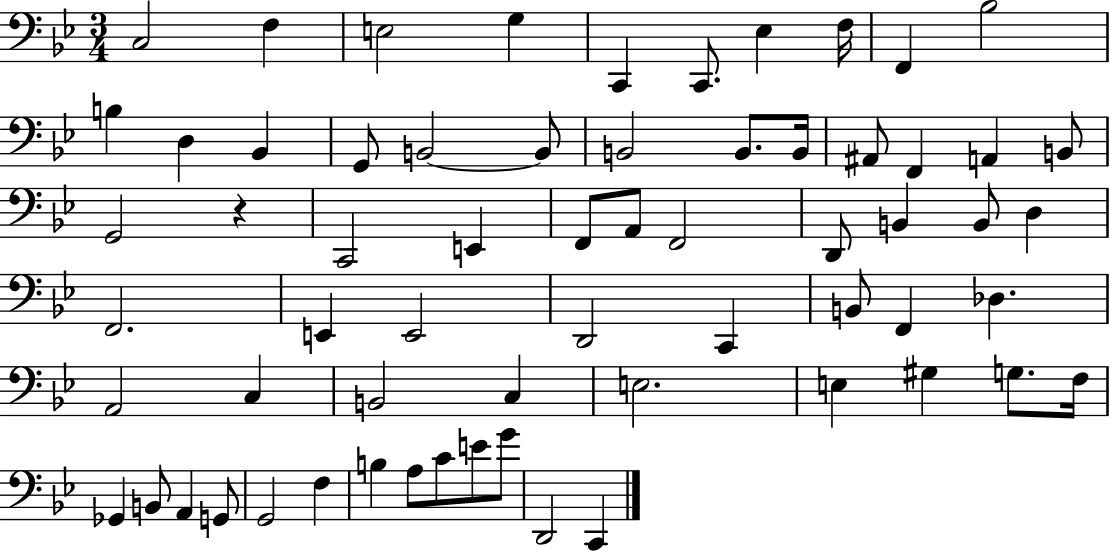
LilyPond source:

{
  \clef bass
  \numericTimeSignature
  \time 3/4
  \key bes \major
  c2 f4 | e2 g4 | c,4 c,8. ees4 f16 | f,4 bes2 | \break b4 d4 bes,4 | g,8 b,2~ b,8 | b,2 b,8. b,16 | ais,8 f,4 a,4 b,8 | \break g,2 r4 | c,2 e,4 | f,8 a,8 f,2 | d,8 b,4 b,8 d4 | \break f,2. | e,4 e,2 | d,2 c,4 | b,8 f,4 des4. | \break a,2 c4 | b,2 c4 | e2. | e4 gis4 g8. f16 | \break ges,4 b,8 a,4 g,8 | g,2 f4 | b4 a8 c'8 e'8 g'8 | d,2 c,4 | \break \bar "|."
}